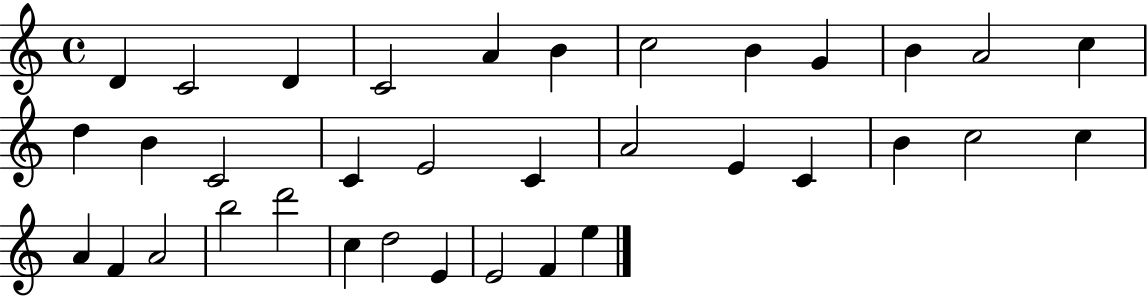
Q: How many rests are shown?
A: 0